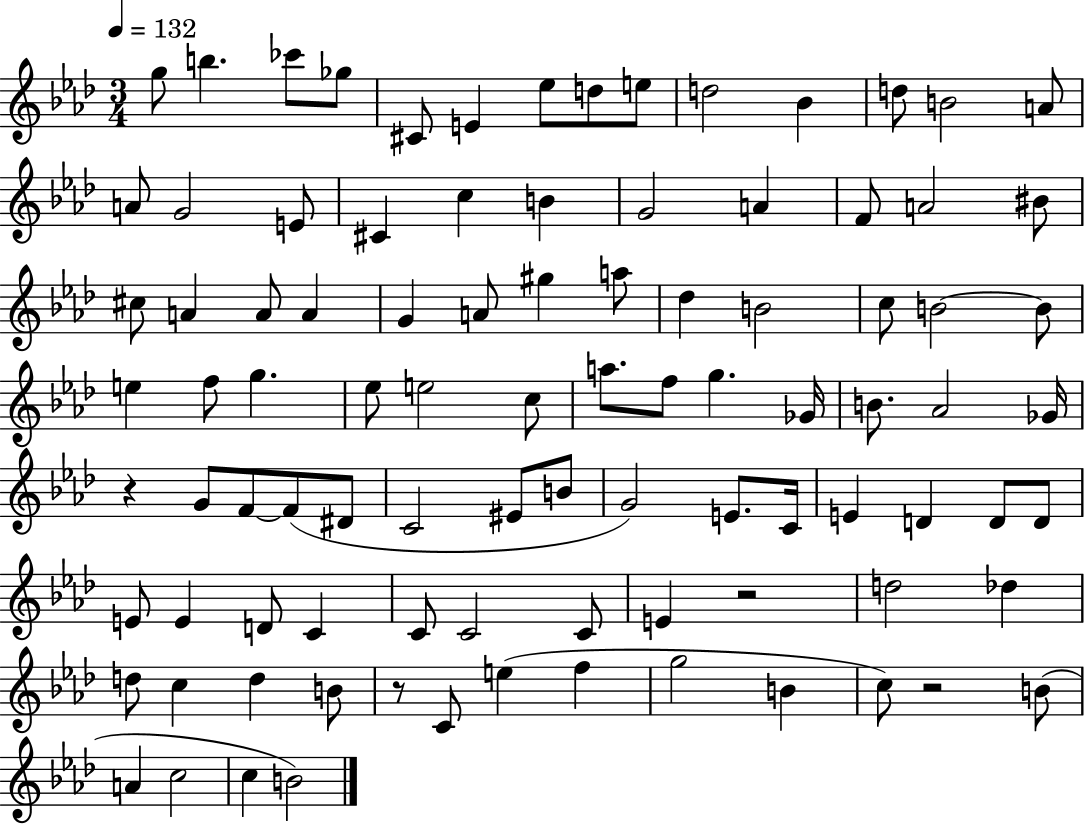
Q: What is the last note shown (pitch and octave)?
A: B4